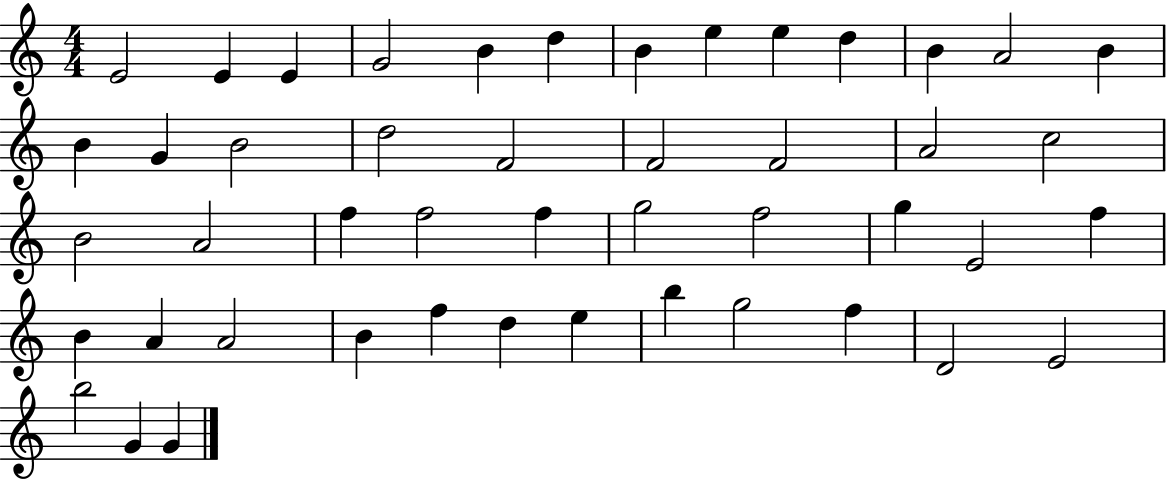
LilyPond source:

{
  \clef treble
  \numericTimeSignature
  \time 4/4
  \key c \major
  e'2 e'4 e'4 | g'2 b'4 d''4 | b'4 e''4 e''4 d''4 | b'4 a'2 b'4 | \break b'4 g'4 b'2 | d''2 f'2 | f'2 f'2 | a'2 c''2 | \break b'2 a'2 | f''4 f''2 f''4 | g''2 f''2 | g''4 e'2 f''4 | \break b'4 a'4 a'2 | b'4 f''4 d''4 e''4 | b''4 g''2 f''4 | d'2 e'2 | \break b''2 g'4 g'4 | \bar "|."
}